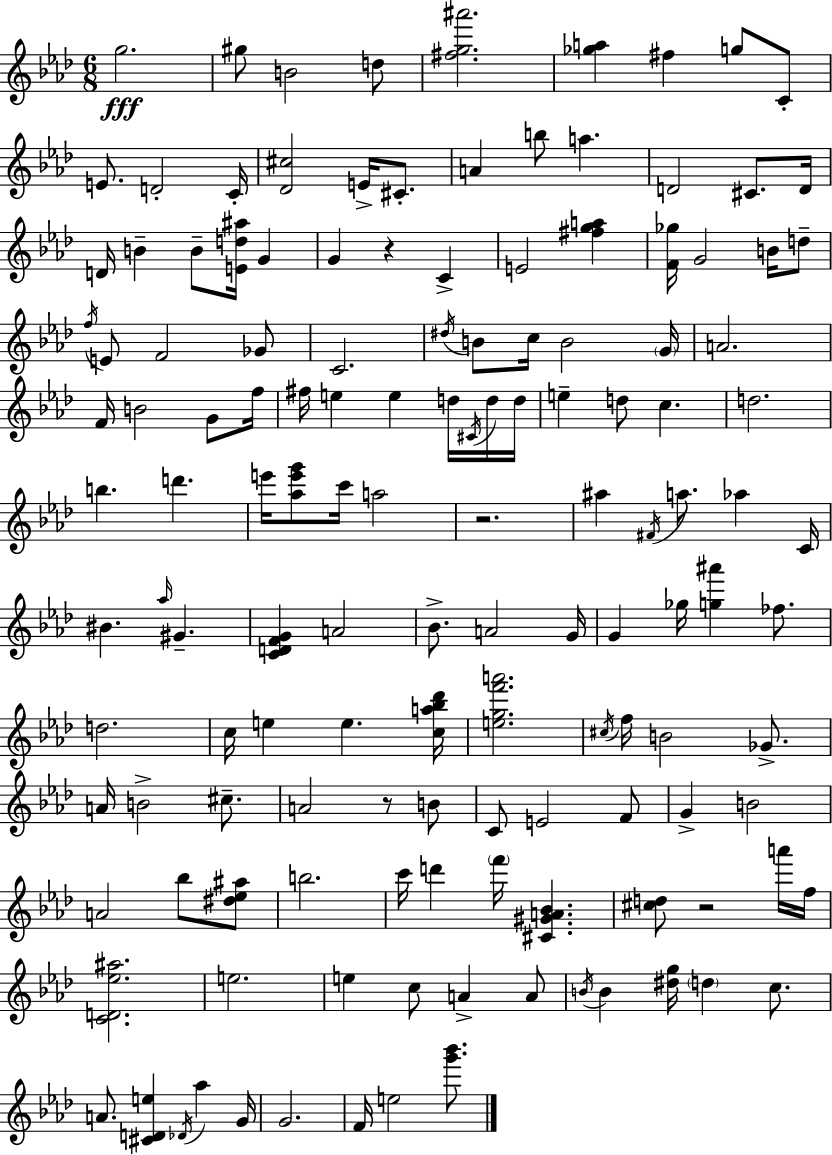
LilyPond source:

{
  \clef treble
  \numericTimeSignature
  \time 6/8
  \key f \minor
  g''2.\fff | gis''8 b'2 d''8 | <fis'' g'' ais'''>2. | <ges'' a''>4 fis''4 g''8 c'8-. | \break e'8. d'2-. c'16-. | <des' cis''>2 e'16-> cis'8.-. | a'4 b''8 a''4. | d'2 cis'8. d'16 | \break d'16 b'4-- b'8-- <e' d'' ais''>16 g'4 | g'4 r4 c'4-> | e'2 <fis'' g'' a''>4 | <f' ges''>16 g'2 b'16 d''8-- | \break \acciaccatura { f''16 } e'8 f'2 ges'8 | c'2. | \acciaccatura { dis''16 } b'8 c''16 b'2 \parenthesize g'16 | a'2. | \break f'16 b'2 g'8 f''16 | fis''16 e''4 e''4 d''16 \acciaccatura { cis'16 } d''16 d''16 | e''4-- d''8 c''4. | d''2. | \break b''4. d'''4. | e'''16 <aes'' e''' g'''>8 c'''16 a''2 | r2. | ais''4 \acciaccatura { fis'16 } a''8. aes''4 c'16 | \break bis'4. \grace { aes''16 } gis'4.-- | <c' d' f' g'>4 a'2 | bes'8.-> a'2 g'16 | g'4 ges''16 <g'' ais'''>4 fes''8. | \break d''2. | c''16 e''4 e''4. <c'' a'' bes'' des'''>16 | <e'' g'' f''' a'''>2. | \acciaccatura { cis''16 } f''16 b'2 ges'8.-> | \break a'16 b'2-> cis''8.-- | a'2 r8 b'8 | c'8 e'2 f'8 | g'4-> b'2 | \break a'2 bes''8 <dis'' ees'' ais''>8 | b''2. | c'''16 d'''4 \parenthesize f'''16 <cis' gis' a' bes'>4. | <cis'' d''>8 r2 a'''16 f''16 | \break <c' d' ees'' ais''>2. | e''2. | e''4 c''8 a'4-> a'8 | \acciaccatura { b'16 } b'4 <dis'' g''>16 \parenthesize d''4 c''8. | \break a'8. <cis' d' e''>4 \acciaccatura { des'16 } aes''4 g'16 | g'2. | f'16 e''2 <g''' bes'''>8. | \bar "|."
}